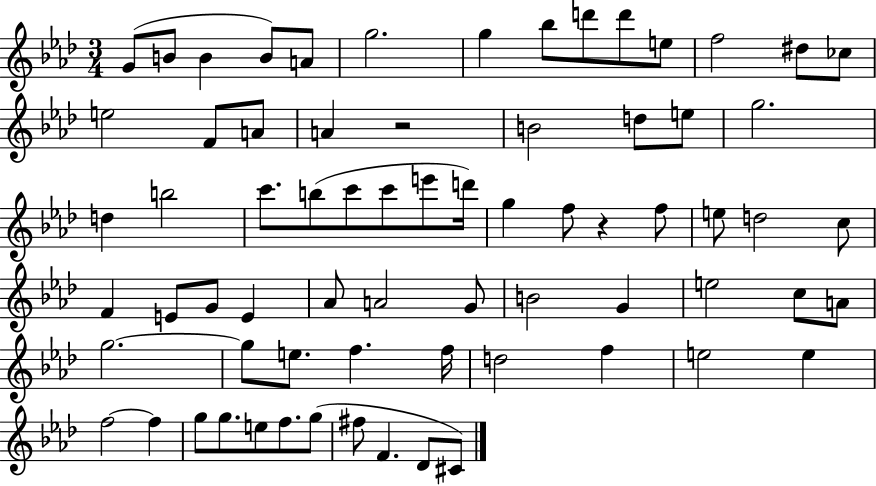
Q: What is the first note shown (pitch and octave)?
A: G4